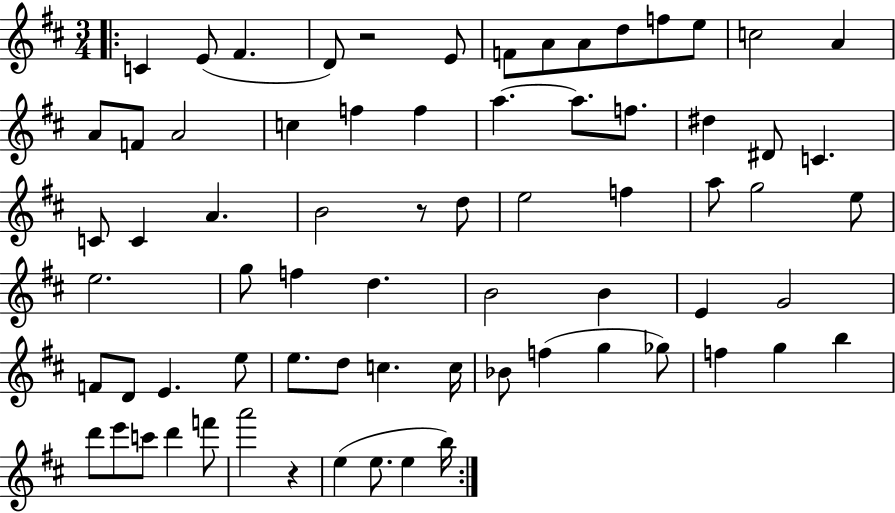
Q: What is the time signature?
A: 3/4